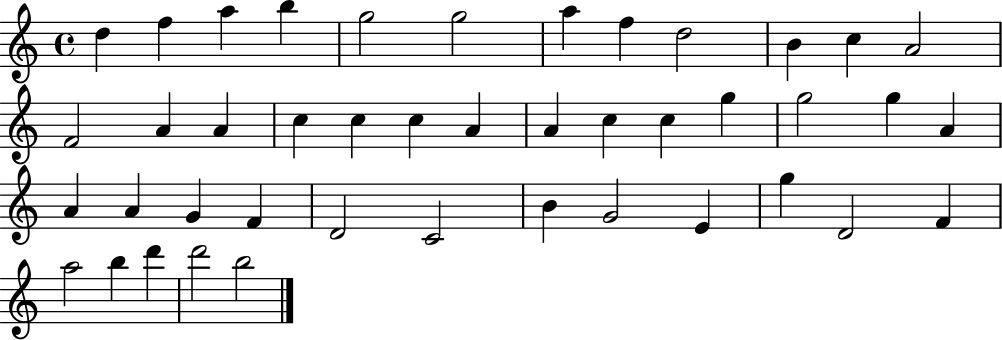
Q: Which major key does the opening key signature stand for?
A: C major